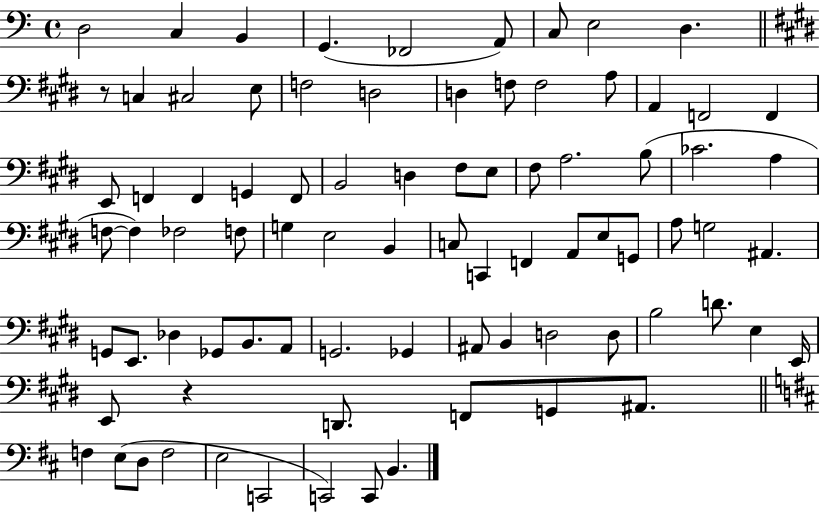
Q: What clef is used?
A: bass